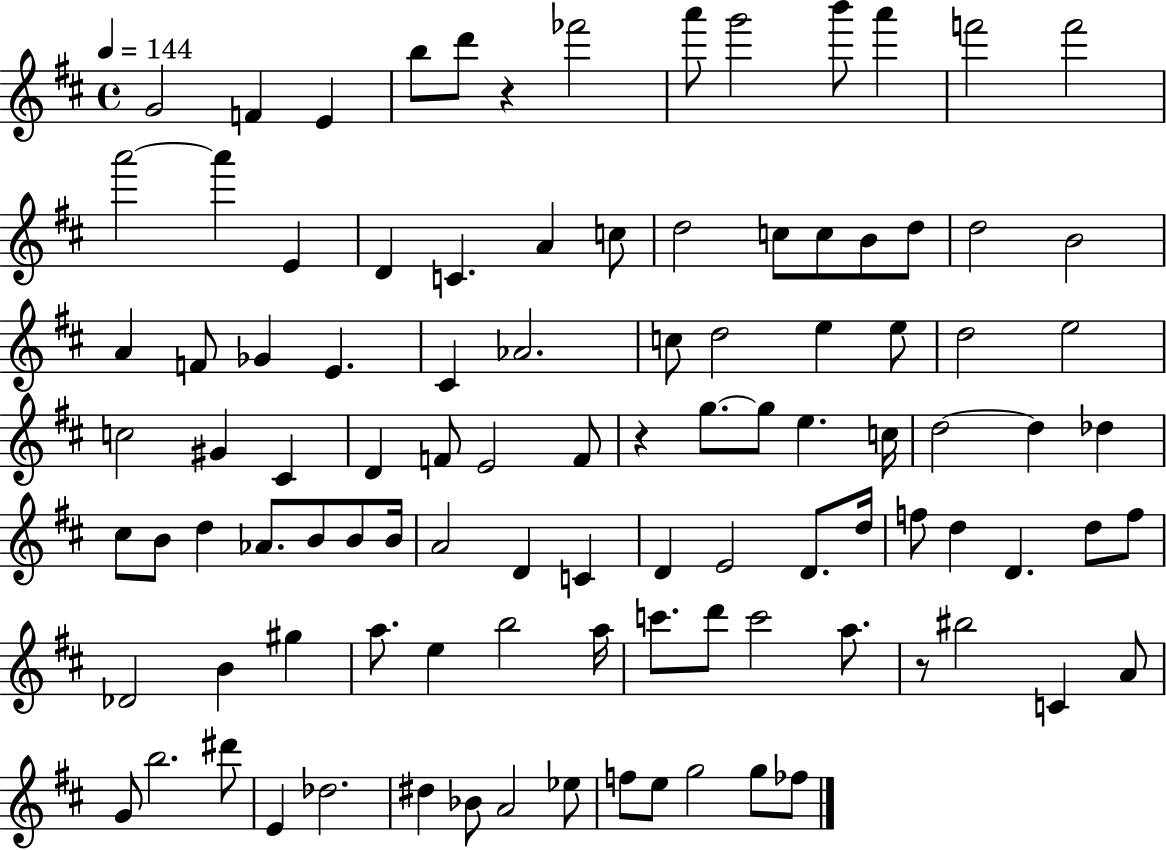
{
  \clef treble
  \time 4/4
  \defaultTimeSignature
  \key d \major
  \tempo 4 = 144
  g'2 f'4 e'4 | b''8 d'''8 r4 fes'''2 | a'''8 g'''2 b'''8 a'''4 | f'''2 f'''2 | \break a'''2~ a'''4 e'4 | d'4 c'4. a'4 c''8 | d''2 c''8 c''8 b'8 d''8 | d''2 b'2 | \break a'4 f'8 ges'4 e'4. | cis'4 aes'2. | c''8 d''2 e''4 e''8 | d''2 e''2 | \break c''2 gis'4 cis'4 | d'4 f'8 e'2 f'8 | r4 g''8.~ g''8 e''4. c''16 | d''2~ d''4 des''4 | \break cis''8 b'8 d''4 aes'8. b'8 b'8 b'16 | a'2 d'4 c'4 | d'4 e'2 d'8. d''16 | f''8 d''4 d'4. d''8 f''8 | \break des'2 b'4 gis''4 | a''8. e''4 b''2 a''16 | c'''8. d'''8 c'''2 a''8. | r8 bis''2 c'4 a'8 | \break g'8 b''2. dis'''8 | e'4 des''2. | dis''4 bes'8 a'2 ees''8 | f''8 e''8 g''2 g''8 fes''8 | \break \bar "|."
}